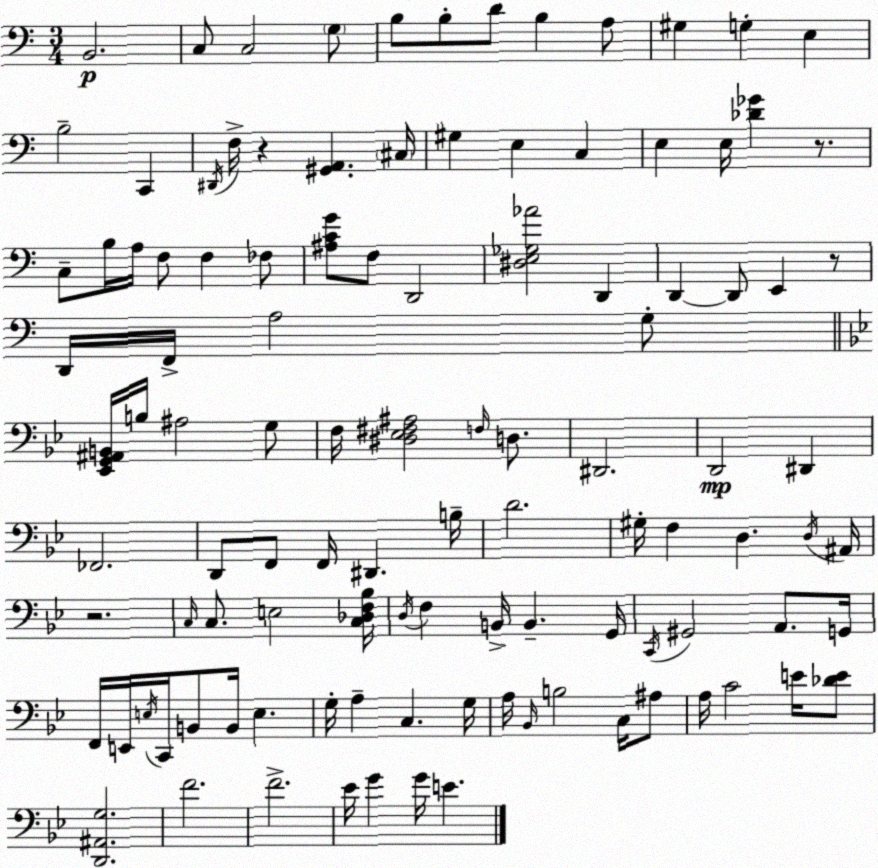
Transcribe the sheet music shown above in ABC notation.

X:1
T:
M:3/4
L:1/8
K:C clef=bass
!p!B,,6 | C, C,4 G, | B, .B, D B,2 A, | ^G,2 .=G,2 E,2 |
!tenuto!B,4 C,,2 | {/^D,,/2} !accent!F,/2 z2 [^G,,A,,]3 ^C,/2 | ^G,2 E,2 C,2 | E,2 E,/2 [_D_G]2 z3/2 |
!tenuto!C, B,/2 A,/2 F, F,2 _F, | [^A,CG] F, D,,4 | [^D,E,_G,_A]4 =D,,2 | D,,2- D,, E,,2 z |
D,,/2 !accent!F,,/2 A,4 .G, ||
K:Bb clef=bass
[E,,G,,^A,,=B,,]/2 =B,/2 ^A,4 G, | F,/2 [^D,E,^F,^A,]4 {=F,/2} =D,3/2 | ^D,,6 | !mp!D,,4 ^D,,2 |
_F,,6 | D,, F,, F,,/2 ^D,,3 !tenuto!=B,/2 | D6 | .^G,/2 F,2 D,3 {/D,/2} ^A,,/2 |
z6 | {C,/2} C,3/2 =E,4 [C,_D,F,B,]/2 | {/D,/2} F,2 !accent!=B,,/2 !tenuto!=B,,3 G,,/2 | {/C,,/2} ^G,,4 A,,3/2 =G,,/2 |
F,,/2 =E,,/2 {/=E,/2} C,,/2 =B,, =B,,/2 =E,3 | .G,/2 !tenuto!A,2 C,3 G,/2 | A,/2 {B,,/2} =B,4 C,/2 ^A, | A,/2 C4 =E/2 [_D=E] |
[D,,^A,,G,]6 | F6 | !accent!F6 | E/2 G2 G/2 =E3 |]